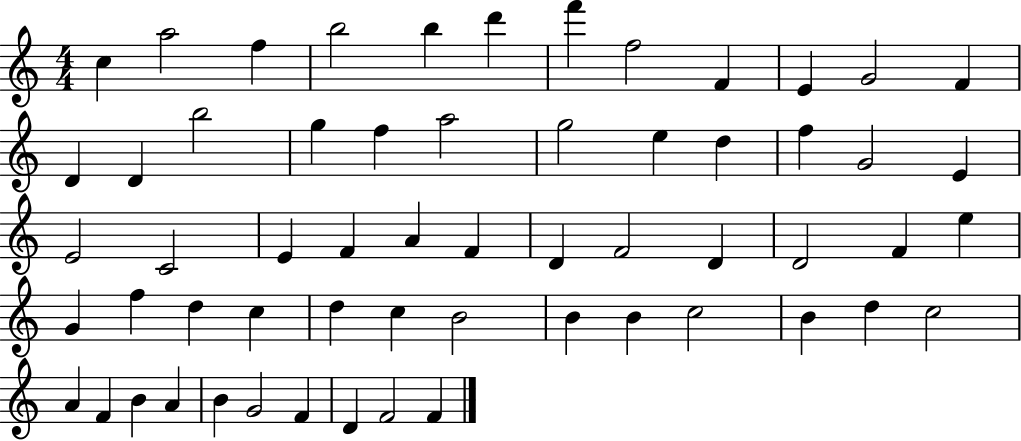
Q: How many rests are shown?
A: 0